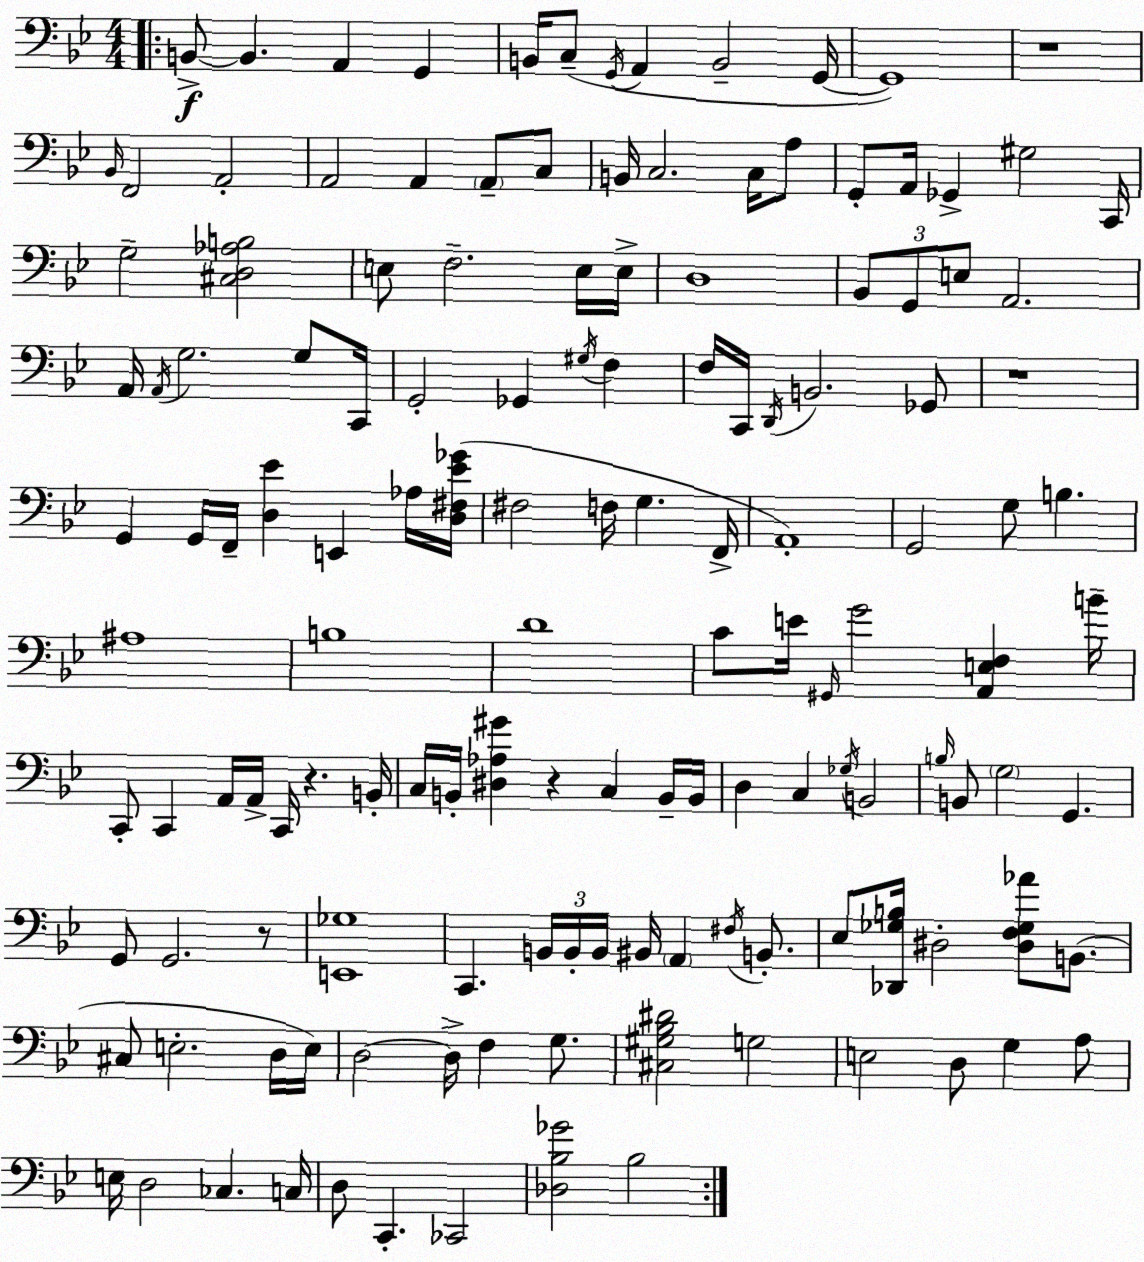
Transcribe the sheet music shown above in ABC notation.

X:1
T:
M:4/4
L:1/8
K:Bb clef=bass
|: !f!!accent!=B,,- =B,,3 A,,2 G,,2 | =B,,/2 (!tenuto!C, {/G,,/2} A,,2 !tenuto!=B,,4 G,,/2- | G,,8) | z8 |
{B,,/2} F,,4 .A,,4 | A,,4 A,,2 !tenuto!A,, C, | =B,,/2 C,6 C,/2 A, | .G,, A,,/2 !accent!_G,,2 ^G,4 C,,/2 |
!tenuto!G,4 [^C,D,_A,=B,]4 | =E, !tenuto!F,6 =E,/2 !accent!=E,/2 | D,8 | (3B,, G,, =E, A,,6 |
A,,/2 {/A,,/2} G,6 G, C,,/2 | .G,,4 _G,,2 {/^G,/2} F,2 | F,/2 C,,/2 {/D,,/2} =B,,6 _G,, | z8 |
G,,2 G,,/2 !tenuto!F,,/2 [D,E]2 =E,,2 _A,/2 ([D,^F,_E_G]/2 | ^F,4 =F,/2 G,3 !accent!=F,,/2 | .A,,8) | G,,4 G, =B,3 |
^A,8 | =B,8 | D8 | C =E/2 {^G,,/2} =G4 [A,,=E,F,]2 !tenuto!=B/2 |
.C,, C,,2 A,,/2 !accent!A,,/2 C,,/2 z3 .=B,,/2 | C,/2 .=B,,/2 [^D,_A,^G]2 z2 C,2 !tenuto!=B,,/2 =B,,/2 | D,2 C,2 {/_G,/2} =B,,4 | {=B,/2} =B,, G,4 G,,3 |
G,, G,,6 z | [=E,,_G,]8 | C,,3 (3=B,,/2 .=B,,/2 =B,,/2 ^B,,/2 A,,2 {/^F,/2} .=B,,3/2 | E, [_D,,_G,=B,]/2 .^D,4 [^D,F,_G,_A] (=B,,3/2 |
^C, .=E,6 D,/2 =E,/2) | D,4- !accent!D,/2 F,2 G,3/2 | [^C,^G,B,^D]4 =G,4 | =E,4 D, G,2 A, |
=E,/2 D,4 _C,3 =C,/2 | D, .C,,3 _C,,4 | [_D,B,_G]4 B,4 :|